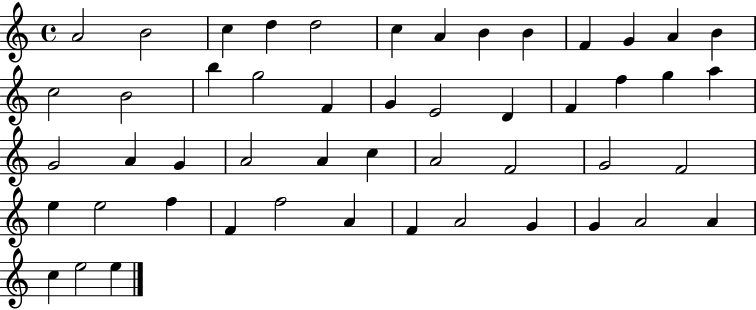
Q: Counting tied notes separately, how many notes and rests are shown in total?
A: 50